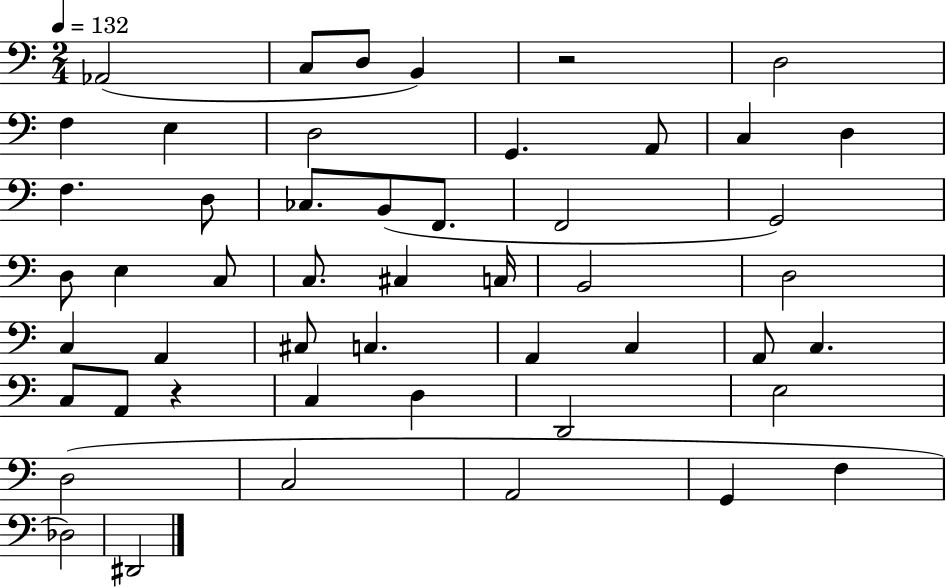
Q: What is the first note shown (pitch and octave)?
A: Ab2